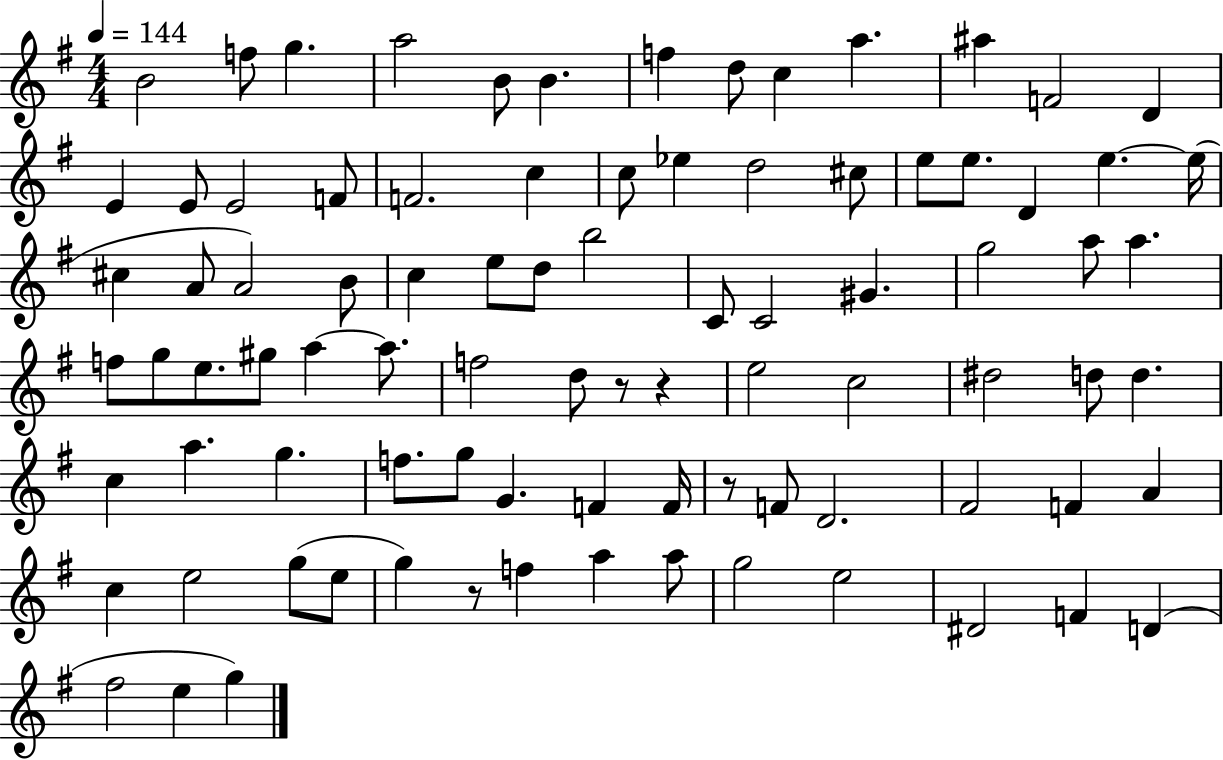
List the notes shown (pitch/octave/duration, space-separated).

B4/h F5/e G5/q. A5/h B4/e B4/q. F5/q D5/e C5/q A5/q. A#5/q F4/h D4/q E4/q E4/e E4/h F4/e F4/h. C5/q C5/e Eb5/q D5/h C#5/e E5/e E5/e. D4/q E5/q. E5/s C#5/q A4/e A4/h B4/e C5/q E5/e D5/e B5/h C4/e C4/h G#4/q. G5/h A5/e A5/q. F5/e G5/e E5/e. G#5/e A5/q A5/e. F5/h D5/e R/e R/q E5/h C5/h D#5/h D5/e D5/q. C5/q A5/q. G5/q. F5/e. G5/e G4/q. F4/q F4/s R/e F4/e D4/h. F#4/h F4/q A4/q C5/q E5/h G5/e E5/e G5/q R/e F5/q A5/q A5/e G5/h E5/h D#4/h F4/q D4/q F#5/h E5/q G5/q